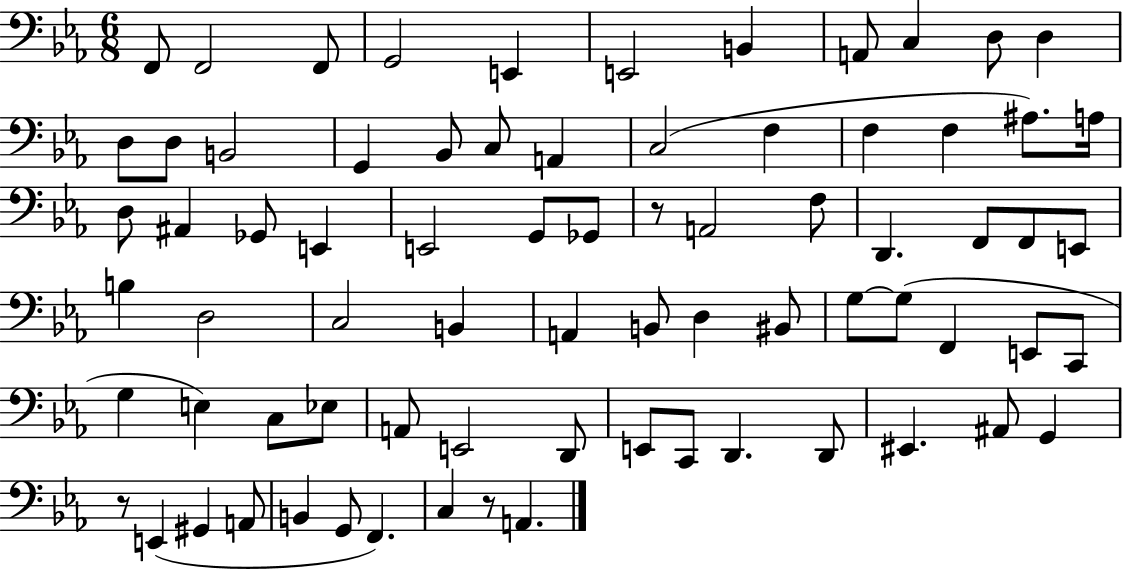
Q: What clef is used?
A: bass